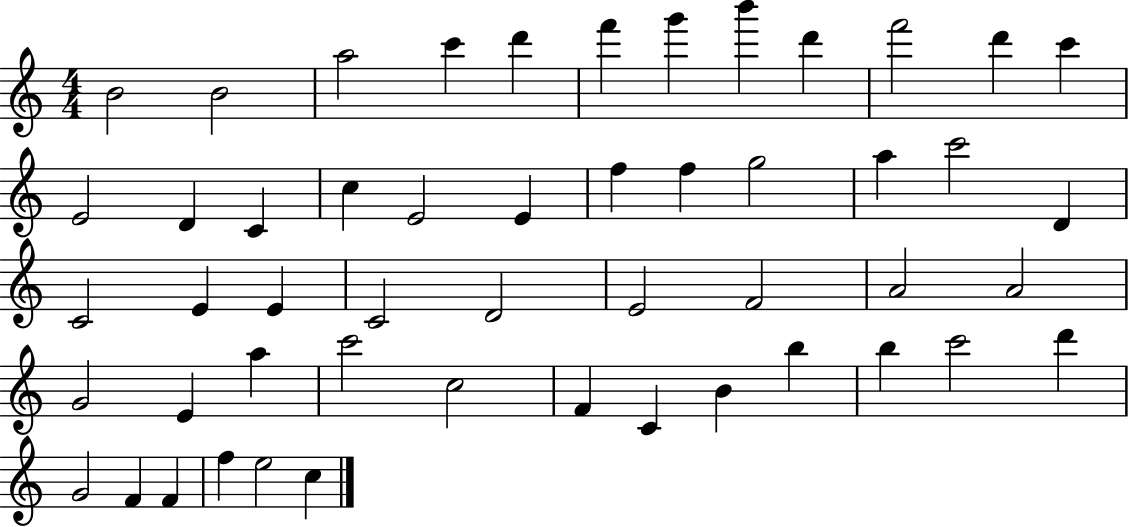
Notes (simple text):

B4/h B4/h A5/h C6/q D6/q F6/q G6/q B6/q D6/q F6/h D6/q C6/q E4/h D4/q C4/q C5/q E4/h E4/q F5/q F5/q G5/h A5/q C6/h D4/q C4/h E4/q E4/q C4/h D4/h E4/h F4/h A4/h A4/h G4/h E4/q A5/q C6/h C5/h F4/q C4/q B4/q B5/q B5/q C6/h D6/q G4/h F4/q F4/q F5/q E5/h C5/q